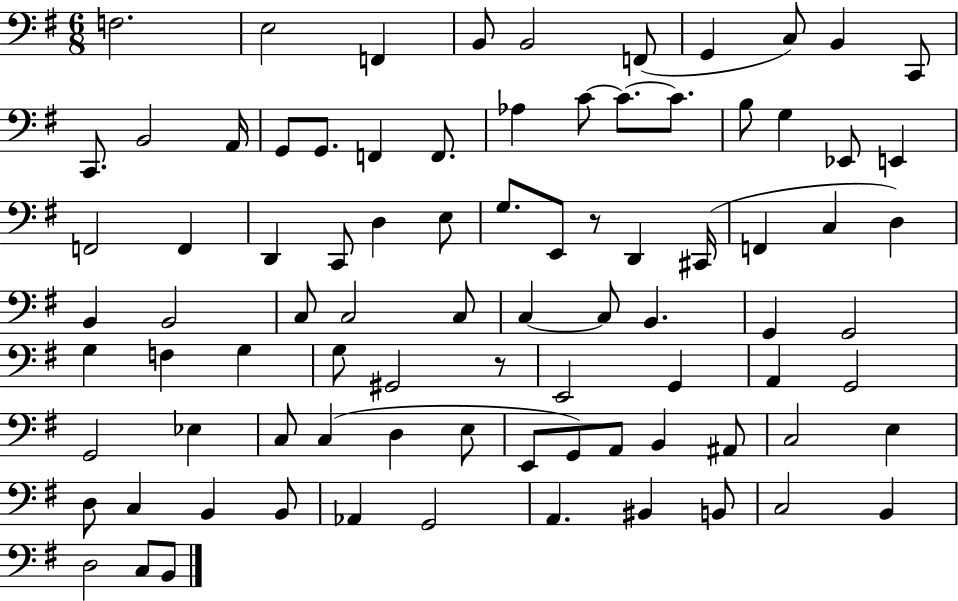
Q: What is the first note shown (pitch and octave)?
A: F3